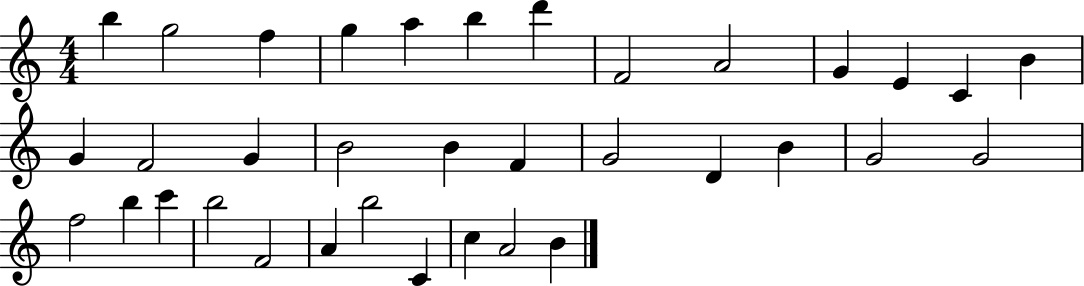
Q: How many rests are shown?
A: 0